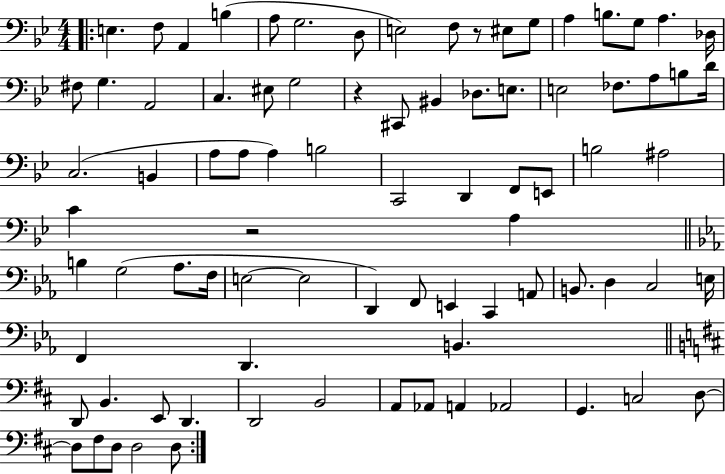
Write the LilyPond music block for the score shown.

{
  \clef bass
  \numericTimeSignature
  \time 4/4
  \key bes \major
  \repeat volta 2 { \bar ".|:" e4. f8 a,4 b4( | a8 g2. d8 | e2) f8 r8 eis8 g8 | a4 b8. g8 a4. des16 | \break fis8 g4. a,2 | c4. eis8 g2 | r4 cis,8 bis,4 des8. e8. | e2 fes8. a8 b8 d'16 | \break c2.( b,4 | a8 a8 a4) b2 | c,2 d,4 f,8 e,8 | b2 ais2 | \break c'4 r2 a4 | \bar "||" \break \key ees \major b4 g2( aes8. f16 | e2~ e2 | d,4) f,8 e,4 c,4 a,8 | b,8. d4 c2 e16 | \break f,4 d,4. b,4. | \bar "||" \break \key d \major d,8 b,4. e,8 d,4. | d,2 b,2 | a,8 aes,8 a,4 aes,2 | g,4. c2 d8~ | \break d8 fis8 d8 d2 d8 | }
}